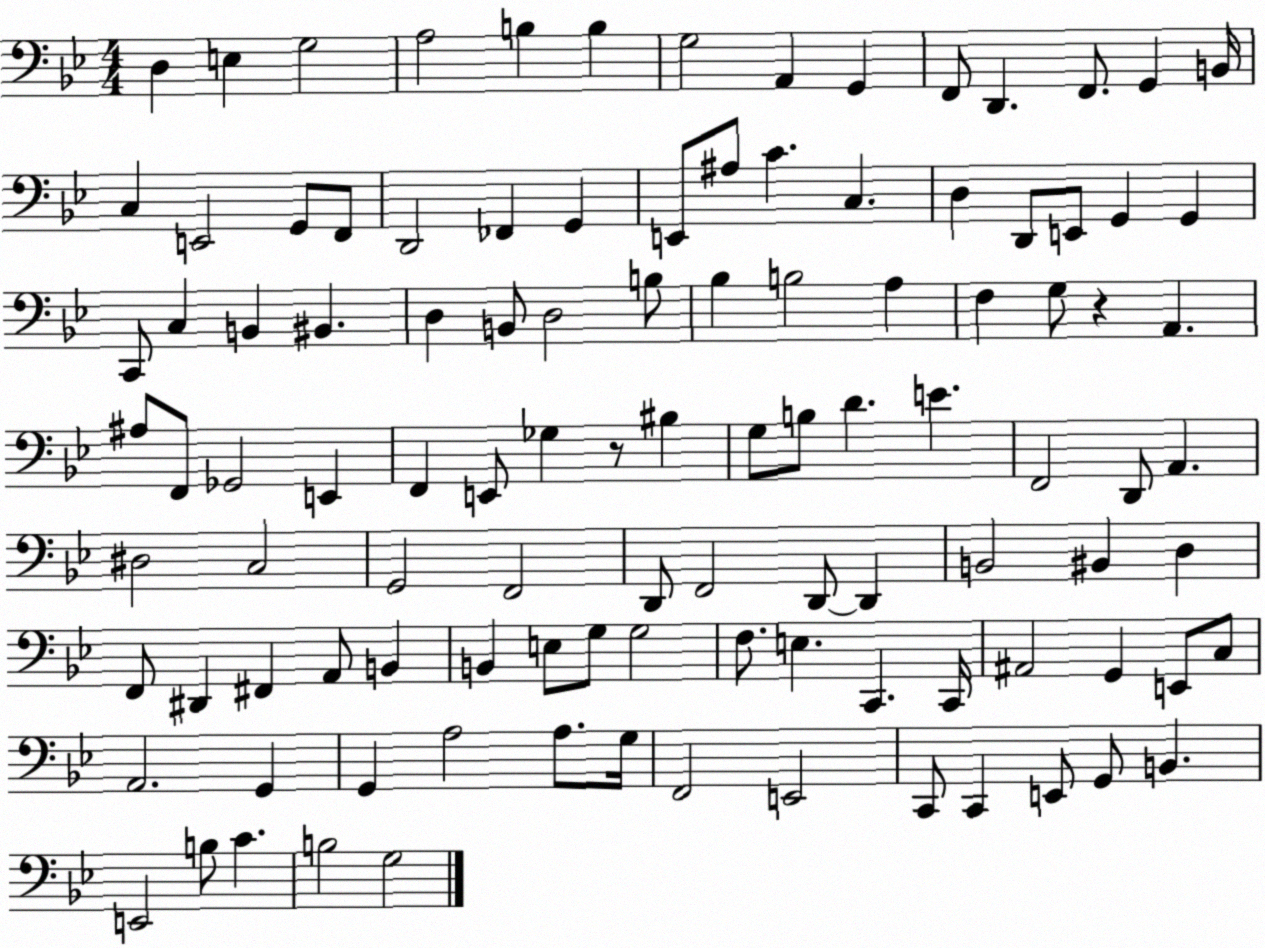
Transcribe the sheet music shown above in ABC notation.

X:1
T:
M:4/4
L:1/8
K:Bb clef=bass
D,2 =E,2 G,4 | A,4 =B,2 =B,2 | G,4 A,,2 G,,2 | F,, D,,3 F,,3/2 G,,2 =B,,/2 |
C,2 =E,,4 G,, F,, | D,,4 _F,,2 G,,2 | =E,, ^A, C3 C,3 | D,2 D,, =E,, G,,2 G,,2 |
C,, C,2 =B,,2 ^B,,3 | D,2 =B,, D,4 =B, | B,2 =B,4 A,2 | F,2 G, z2 A,,3 |
^A, F,, _G,,4 =E,,2 | F,,2 =E,, _G,2 z ^B,2 | G, =B, D3 =E3 | F,,4 D,, A,,3 |
^D,4 C,4 | G,,4 F,,4 | D,, F,,4 D,,- D,,2 | =B,,4 ^B,,2 D,2 |
F,, ^D,,2 ^F,,2 A,, =B,,2 | =B,,2 =E, G, G,4 | F,3/2 =E,3 C,,3 C,,/2 | ^A,,4 G,,2 =E,, C, |
A,,6 G,,2 | G,,2 A,4 A,3/2 G,/2 | F,,4 =E,,4 | C,, C,,2 =E,, G,, =B,,3 |
=E,,4 =B, C3 | =B,4 G,4 |]